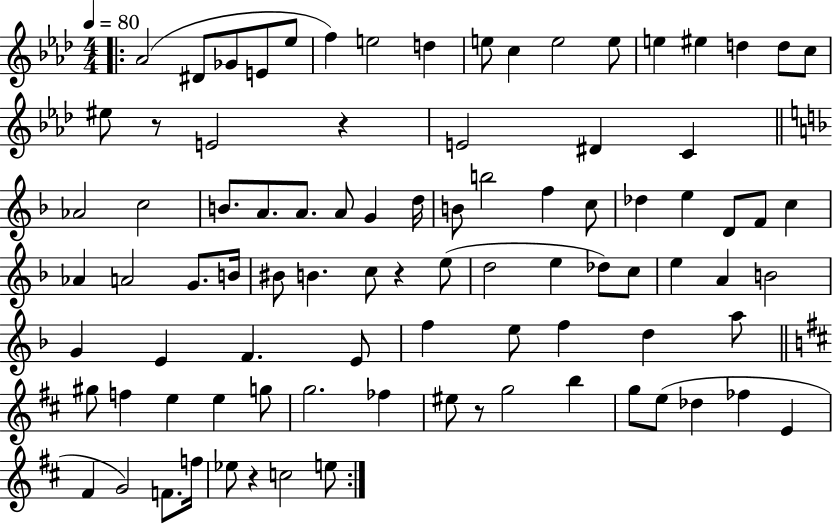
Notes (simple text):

Ab4/h D#4/e Gb4/e E4/e Eb5/e F5/q E5/h D5/q E5/e C5/q E5/h E5/e E5/q E#5/q D5/q D5/e C5/e E#5/e R/e E4/h R/q E4/h D#4/q C4/q Ab4/h C5/h B4/e. A4/e. A4/e. A4/e G4/q D5/s B4/e B5/h F5/q C5/e Db5/q E5/q D4/e F4/e C5/q Ab4/q A4/h G4/e. B4/s B#4/e B4/q. C5/e R/q E5/e D5/h E5/q Db5/e C5/e E5/q A4/q B4/h G4/q E4/q F4/q. E4/e F5/q E5/e F5/q D5/q A5/e G#5/e F5/q E5/q E5/q G5/e G5/h. Fb5/q E#5/e R/e G5/h B5/q G5/e E5/e Db5/q Fb5/q E4/q F#4/q G4/h F4/e. F5/s Eb5/e R/q C5/h E5/e